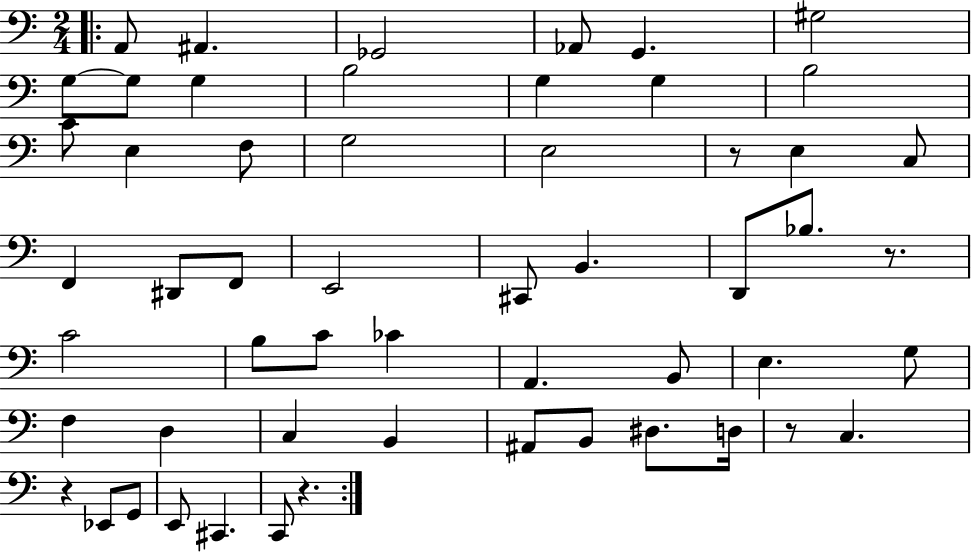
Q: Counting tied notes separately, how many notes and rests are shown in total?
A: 55